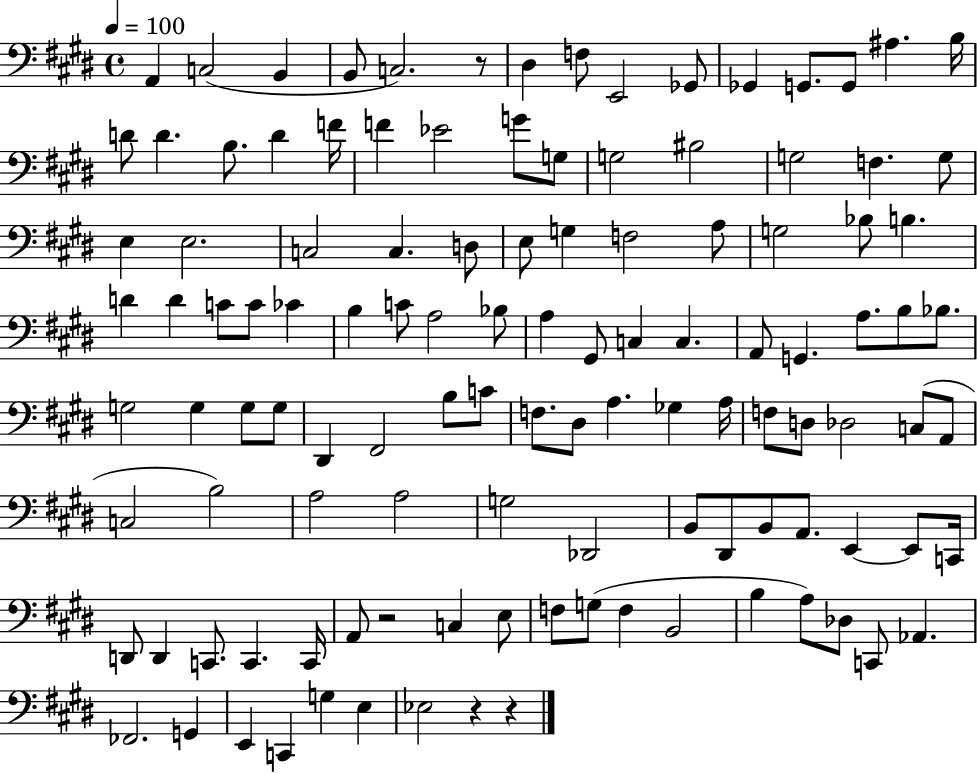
{
  \clef bass
  \time 4/4
  \defaultTimeSignature
  \key e \major
  \tempo 4 = 100
  a,4 c2( b,4 | b,8 c2.) r8 | dis4 f8 e,2 ges,8 | ges,4 g,8. g,8 ais4. b16 | \break d'8 d'4. b8. d'4 f'16 | f'4 ees'2 g'8 g8 | g2 bis2 | g2 f4. g8 | \break e4 e2. | c2 c4. d8 | e8 g4 f2 a8 | g2 bes8 b4. | \break d'4 d'4 c'8 c'8 ces'4 | b4 c'8 a2 bes8 | a4 gis,8 c4 c4. | a,8 g,4. a8. b8 bes8. | \break g2 g4 g8 g8 | dis,4 fis,2 b8 c'8 | f8. dis8 a4. ges4 a16 | f8 d8 des2 c8( a,8 | \break c2 b2) | a2 a2 | g2 des,2 | b,8 dis,8 b,8 a,8. e,4~ e,8 c,16 | \break d,8 d,4 c,8. c,4. c,16 | a,8 r2 c4 e8 | f8 g8( f4 b,2 | b4 a8) des8 c,8 aes,4. | \break fes,2. g,4 | e,4 c,4 g4 e4 | ees2 r4 r4 | \bar "|."
}